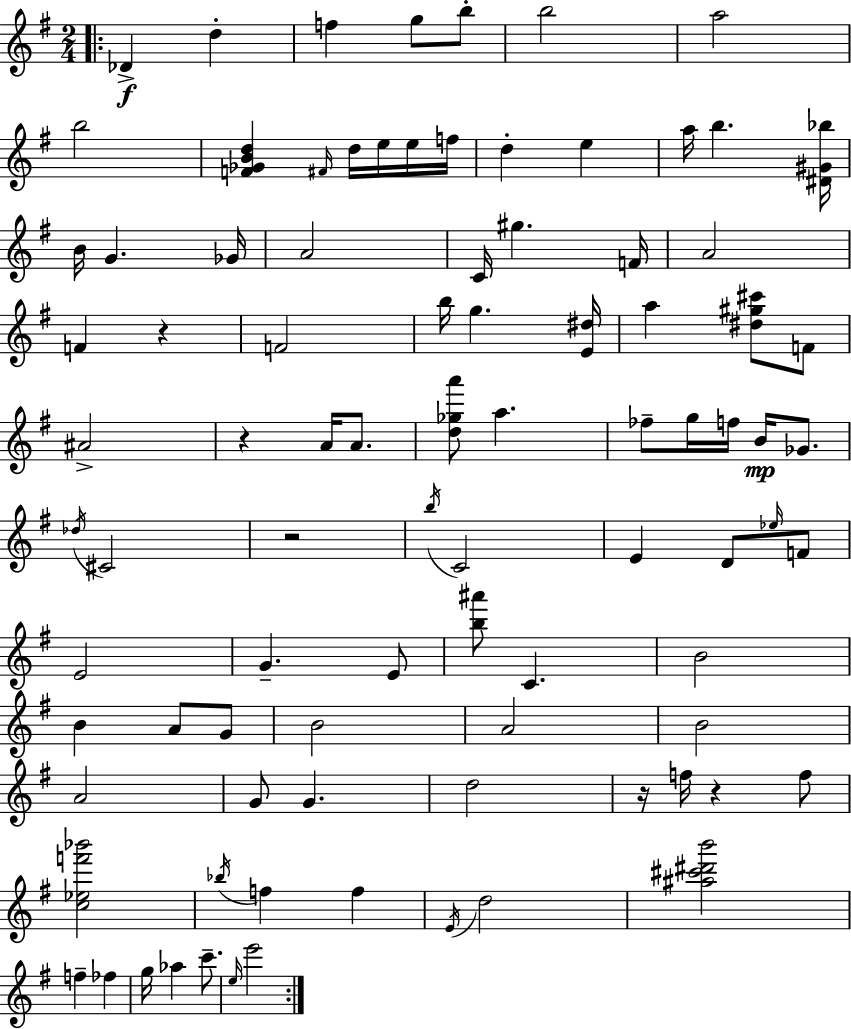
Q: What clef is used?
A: treble